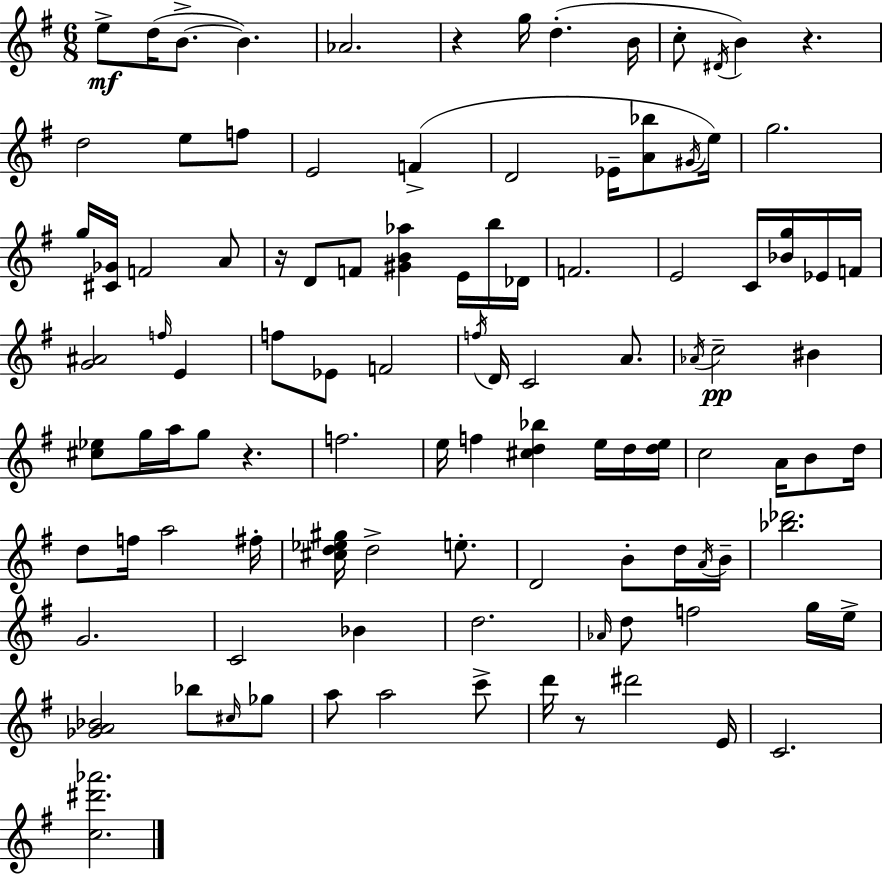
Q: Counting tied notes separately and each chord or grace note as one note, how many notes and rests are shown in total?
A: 105